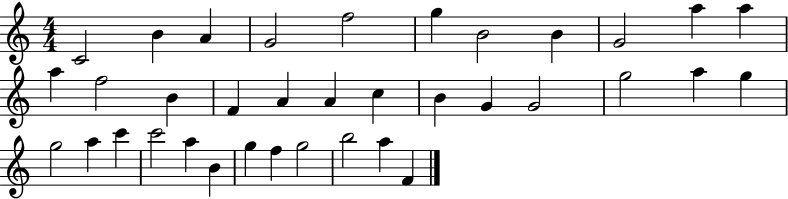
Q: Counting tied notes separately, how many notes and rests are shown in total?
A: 36